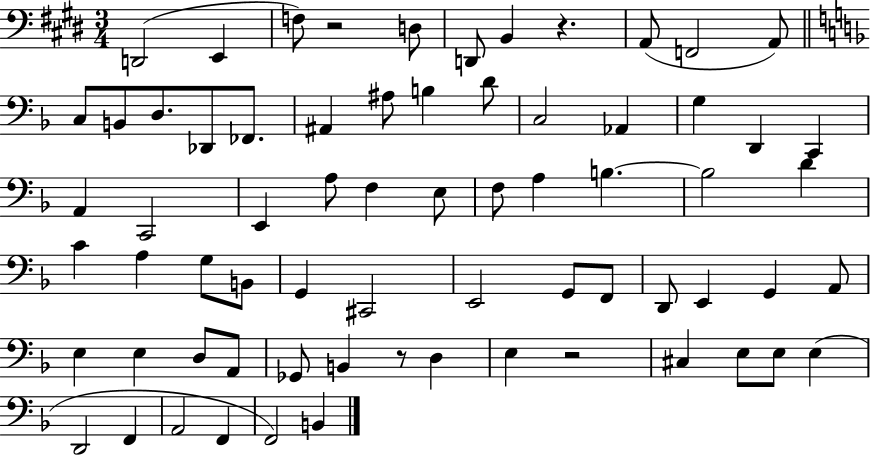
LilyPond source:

{
  \clef bass
  \numericTimeSignature
  \time 3/4
  \key e \major
  d,2( e,4 | f8) r2 d8 | d,8 b,4 r4. | a,8( f,2 a,8) | \break \bar "||" \break \key d \minor c8 b,8 d8. des,8 fes,8. | ais,4 ais8 b4 d'8 | c2 aes,4 | g4 d,4 c,4 | \break a,4 c,2 | e,4 a8 f4 e8 | f8 a4 b4.~ | b2 d'4 | \break c'4 a4 g8 b,8 | g,4 cis,2 | e,2 g,8 f,8 | d,8 e,4 g,4 a,8 | \break e4 e4 d8 a,8 | ges,8 b,4 r8 d4 | e4 r2 | cis4 e8 e8 e4( | \break d,2 f,4 | a,2 f,4 | f,2) b,4 | \bar "|."
}